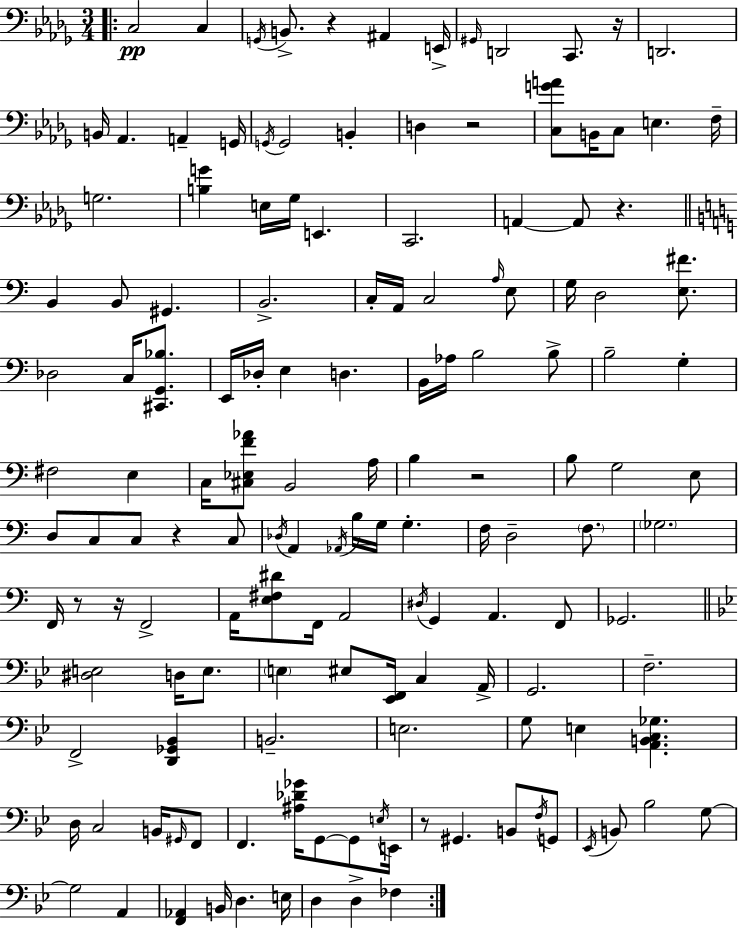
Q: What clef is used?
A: bass